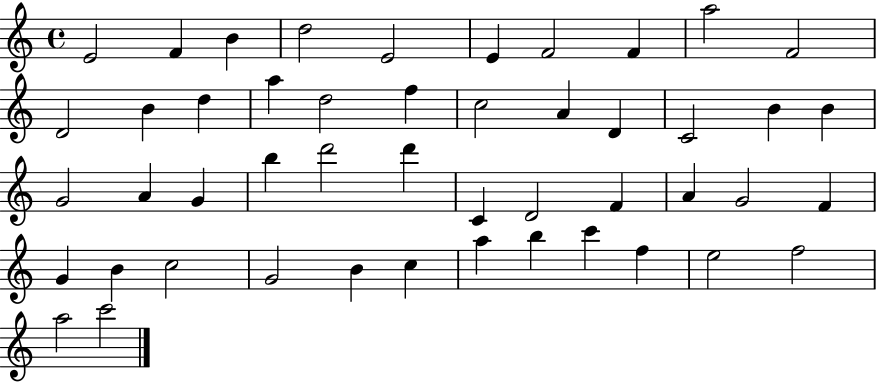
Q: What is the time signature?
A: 4/4